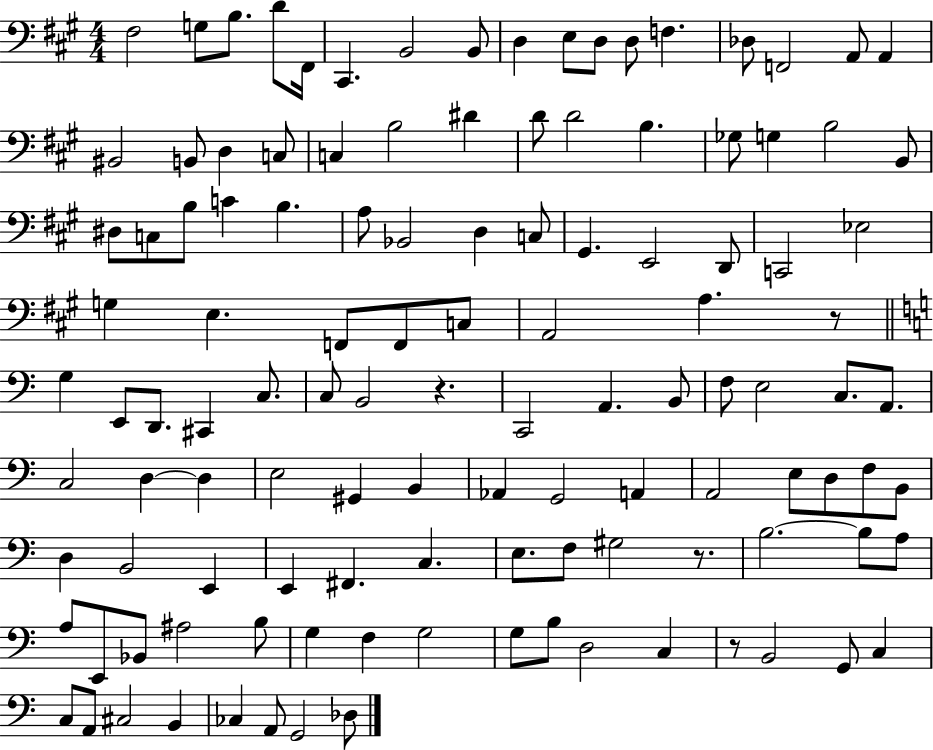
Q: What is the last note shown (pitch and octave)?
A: Db3